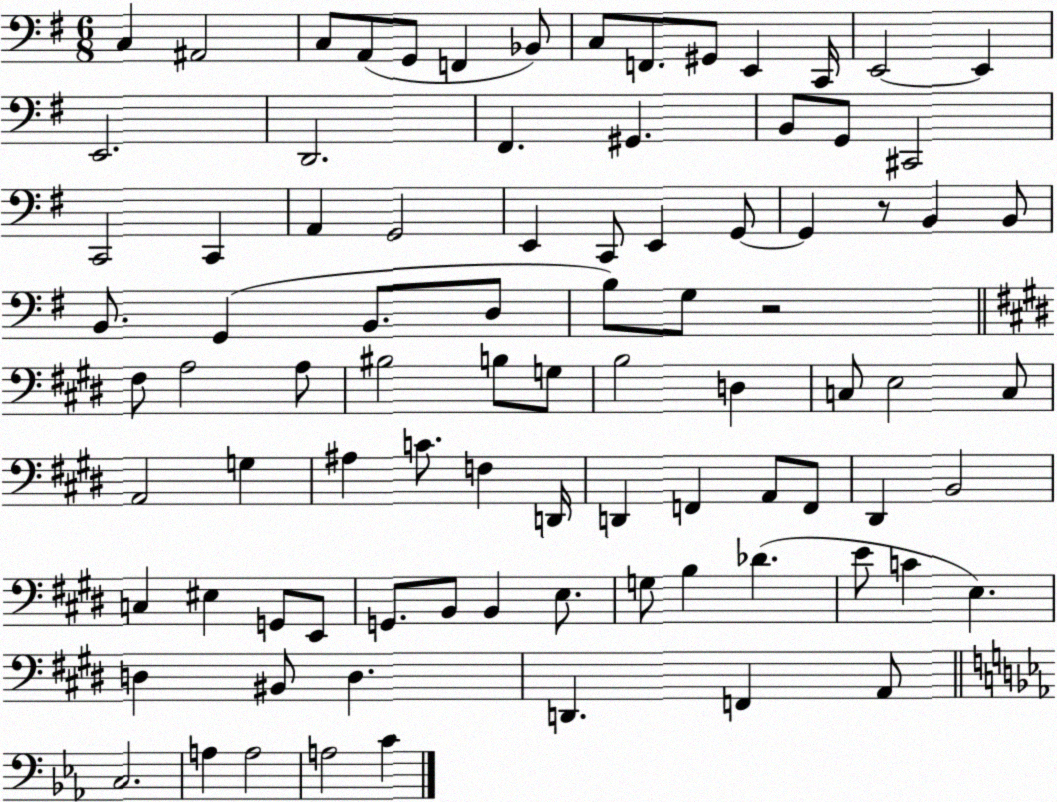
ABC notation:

X:1
T:
M:6/8
L:1/8
K:G clef=bass
C,2 ^A,,4 | C, (A,, G,, =F,,2 _B,,) | C, =F,,3/2 ^G,, E,,2 C,,/2 | E,,4- E,,2 |
E,,6 | D,,6 | F,,3 ^G,,3 | B,, G,, ^C,,4 |
C,,4 C,,2 | A,,2 G,,4 | E,,2 C,, E,,2 G,,- | G,,2 z B,,2 B,, |
B,,3/2 (G,,2 B,,3/2 D, | B,) G, z4 ||
K:E clef=bass
F, A,4 A, | ^B,4 =B, =G, | B,4 =D,2 | =C, E,4 =C, |
A,,4 =G,2 | ^A,2 =C3/2 =F,2 =D,,/2 | =D,,2 =F,,2 A,, =F,, | D,,2 B,,4 |
=C,2 ^E,2 =G,, =E,, | =G,,3/2 B,, B,,2 E,3/2 | =G, B,2 (_D3 | E =C2 E,3) |
=D,2 ^B,, =D,3 | =D,,3 =F,,2 A,, ||
K:Eb clef=bass
C,6 | =A,2 =A,4 | =A,4 C2 |]